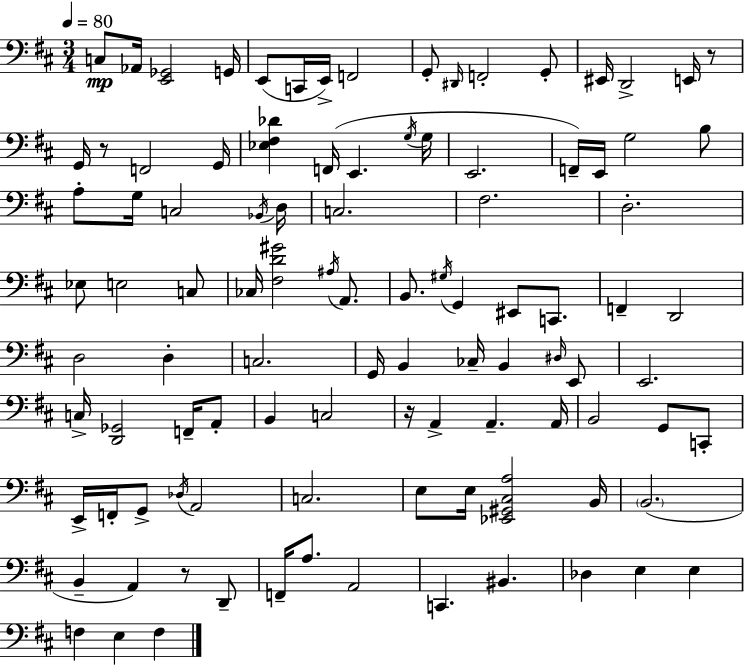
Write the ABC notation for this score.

X:1
T:
M:3/4
L:1/8
Q:1/4=80
K:D clef=bass
!mp!=C, _A,,/2 [E,,_G,,]4 =G,,/2 | (E,, =C,,/2 !accent!E,,/2) =F,,4 | .G,, {^D,,/2} .=F,,4 .G,, | ^E,,/2 !accent!D,,4 =E,,/2 z |
G,,/2 z =F,,4 G,,/2 | [_E,F,_D]2 (=F,,/2 =E,,3 {/G,/2} G,/2 | E,,6 | !tenuto!=F,,/2) E,,/2 G,4 B, |
.A, G,/2 =C,4 {/_B,,/2} D,/2 | =C,6 | F,6 | .D,6 |
_E, =E,4 =C, | _C,/2 [F,D^G]4 {/^A,/2} =A,,3/2 | B,,3/2 {/^G,/2} =G,,2 ^E,, =C,,3/2 | !tenuto!=F,,2 D,,4 |
D,4 .D,2 | =C,6 | G,,/2 B,,2 !tenuto!_C,/2 B,,2 {^D,/2} E,, | E,,6 |
!accent!=C,/2 [D,,_G,,]4 !tenuto!=F,,/2 .A,, | B,,2 =C,4 | z/2 !accent!A,,2 !tenuto!A,,3 A,,/2 | B,,4 G,, .=C,, |
!accent!E,,/2 .=F,,/2 !accent!G,, {/_D,/2} A,,4 | =C,6 | E, E,/2 [_E,,^G,,C,A,]4 B,,/2 | (B,,6 |
!tenuto!B,,2 A,,2) z !tenuto!D,, | !tenuto!=F,,/2 A,3/2 A,,4 | =C,,3 ^B,,3 | _D,2 E,2 E,2 |
=F,2 E,2 =F,2 |]